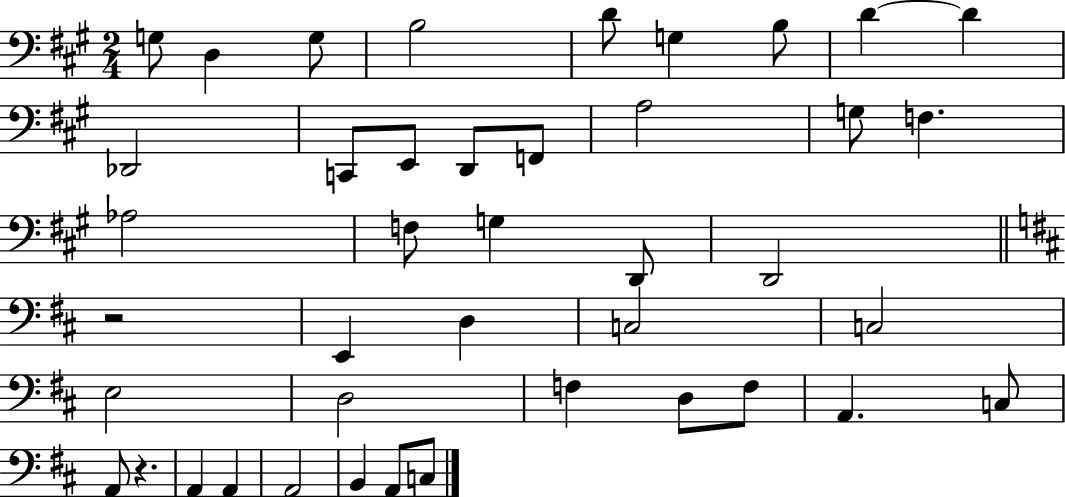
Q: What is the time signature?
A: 2/4